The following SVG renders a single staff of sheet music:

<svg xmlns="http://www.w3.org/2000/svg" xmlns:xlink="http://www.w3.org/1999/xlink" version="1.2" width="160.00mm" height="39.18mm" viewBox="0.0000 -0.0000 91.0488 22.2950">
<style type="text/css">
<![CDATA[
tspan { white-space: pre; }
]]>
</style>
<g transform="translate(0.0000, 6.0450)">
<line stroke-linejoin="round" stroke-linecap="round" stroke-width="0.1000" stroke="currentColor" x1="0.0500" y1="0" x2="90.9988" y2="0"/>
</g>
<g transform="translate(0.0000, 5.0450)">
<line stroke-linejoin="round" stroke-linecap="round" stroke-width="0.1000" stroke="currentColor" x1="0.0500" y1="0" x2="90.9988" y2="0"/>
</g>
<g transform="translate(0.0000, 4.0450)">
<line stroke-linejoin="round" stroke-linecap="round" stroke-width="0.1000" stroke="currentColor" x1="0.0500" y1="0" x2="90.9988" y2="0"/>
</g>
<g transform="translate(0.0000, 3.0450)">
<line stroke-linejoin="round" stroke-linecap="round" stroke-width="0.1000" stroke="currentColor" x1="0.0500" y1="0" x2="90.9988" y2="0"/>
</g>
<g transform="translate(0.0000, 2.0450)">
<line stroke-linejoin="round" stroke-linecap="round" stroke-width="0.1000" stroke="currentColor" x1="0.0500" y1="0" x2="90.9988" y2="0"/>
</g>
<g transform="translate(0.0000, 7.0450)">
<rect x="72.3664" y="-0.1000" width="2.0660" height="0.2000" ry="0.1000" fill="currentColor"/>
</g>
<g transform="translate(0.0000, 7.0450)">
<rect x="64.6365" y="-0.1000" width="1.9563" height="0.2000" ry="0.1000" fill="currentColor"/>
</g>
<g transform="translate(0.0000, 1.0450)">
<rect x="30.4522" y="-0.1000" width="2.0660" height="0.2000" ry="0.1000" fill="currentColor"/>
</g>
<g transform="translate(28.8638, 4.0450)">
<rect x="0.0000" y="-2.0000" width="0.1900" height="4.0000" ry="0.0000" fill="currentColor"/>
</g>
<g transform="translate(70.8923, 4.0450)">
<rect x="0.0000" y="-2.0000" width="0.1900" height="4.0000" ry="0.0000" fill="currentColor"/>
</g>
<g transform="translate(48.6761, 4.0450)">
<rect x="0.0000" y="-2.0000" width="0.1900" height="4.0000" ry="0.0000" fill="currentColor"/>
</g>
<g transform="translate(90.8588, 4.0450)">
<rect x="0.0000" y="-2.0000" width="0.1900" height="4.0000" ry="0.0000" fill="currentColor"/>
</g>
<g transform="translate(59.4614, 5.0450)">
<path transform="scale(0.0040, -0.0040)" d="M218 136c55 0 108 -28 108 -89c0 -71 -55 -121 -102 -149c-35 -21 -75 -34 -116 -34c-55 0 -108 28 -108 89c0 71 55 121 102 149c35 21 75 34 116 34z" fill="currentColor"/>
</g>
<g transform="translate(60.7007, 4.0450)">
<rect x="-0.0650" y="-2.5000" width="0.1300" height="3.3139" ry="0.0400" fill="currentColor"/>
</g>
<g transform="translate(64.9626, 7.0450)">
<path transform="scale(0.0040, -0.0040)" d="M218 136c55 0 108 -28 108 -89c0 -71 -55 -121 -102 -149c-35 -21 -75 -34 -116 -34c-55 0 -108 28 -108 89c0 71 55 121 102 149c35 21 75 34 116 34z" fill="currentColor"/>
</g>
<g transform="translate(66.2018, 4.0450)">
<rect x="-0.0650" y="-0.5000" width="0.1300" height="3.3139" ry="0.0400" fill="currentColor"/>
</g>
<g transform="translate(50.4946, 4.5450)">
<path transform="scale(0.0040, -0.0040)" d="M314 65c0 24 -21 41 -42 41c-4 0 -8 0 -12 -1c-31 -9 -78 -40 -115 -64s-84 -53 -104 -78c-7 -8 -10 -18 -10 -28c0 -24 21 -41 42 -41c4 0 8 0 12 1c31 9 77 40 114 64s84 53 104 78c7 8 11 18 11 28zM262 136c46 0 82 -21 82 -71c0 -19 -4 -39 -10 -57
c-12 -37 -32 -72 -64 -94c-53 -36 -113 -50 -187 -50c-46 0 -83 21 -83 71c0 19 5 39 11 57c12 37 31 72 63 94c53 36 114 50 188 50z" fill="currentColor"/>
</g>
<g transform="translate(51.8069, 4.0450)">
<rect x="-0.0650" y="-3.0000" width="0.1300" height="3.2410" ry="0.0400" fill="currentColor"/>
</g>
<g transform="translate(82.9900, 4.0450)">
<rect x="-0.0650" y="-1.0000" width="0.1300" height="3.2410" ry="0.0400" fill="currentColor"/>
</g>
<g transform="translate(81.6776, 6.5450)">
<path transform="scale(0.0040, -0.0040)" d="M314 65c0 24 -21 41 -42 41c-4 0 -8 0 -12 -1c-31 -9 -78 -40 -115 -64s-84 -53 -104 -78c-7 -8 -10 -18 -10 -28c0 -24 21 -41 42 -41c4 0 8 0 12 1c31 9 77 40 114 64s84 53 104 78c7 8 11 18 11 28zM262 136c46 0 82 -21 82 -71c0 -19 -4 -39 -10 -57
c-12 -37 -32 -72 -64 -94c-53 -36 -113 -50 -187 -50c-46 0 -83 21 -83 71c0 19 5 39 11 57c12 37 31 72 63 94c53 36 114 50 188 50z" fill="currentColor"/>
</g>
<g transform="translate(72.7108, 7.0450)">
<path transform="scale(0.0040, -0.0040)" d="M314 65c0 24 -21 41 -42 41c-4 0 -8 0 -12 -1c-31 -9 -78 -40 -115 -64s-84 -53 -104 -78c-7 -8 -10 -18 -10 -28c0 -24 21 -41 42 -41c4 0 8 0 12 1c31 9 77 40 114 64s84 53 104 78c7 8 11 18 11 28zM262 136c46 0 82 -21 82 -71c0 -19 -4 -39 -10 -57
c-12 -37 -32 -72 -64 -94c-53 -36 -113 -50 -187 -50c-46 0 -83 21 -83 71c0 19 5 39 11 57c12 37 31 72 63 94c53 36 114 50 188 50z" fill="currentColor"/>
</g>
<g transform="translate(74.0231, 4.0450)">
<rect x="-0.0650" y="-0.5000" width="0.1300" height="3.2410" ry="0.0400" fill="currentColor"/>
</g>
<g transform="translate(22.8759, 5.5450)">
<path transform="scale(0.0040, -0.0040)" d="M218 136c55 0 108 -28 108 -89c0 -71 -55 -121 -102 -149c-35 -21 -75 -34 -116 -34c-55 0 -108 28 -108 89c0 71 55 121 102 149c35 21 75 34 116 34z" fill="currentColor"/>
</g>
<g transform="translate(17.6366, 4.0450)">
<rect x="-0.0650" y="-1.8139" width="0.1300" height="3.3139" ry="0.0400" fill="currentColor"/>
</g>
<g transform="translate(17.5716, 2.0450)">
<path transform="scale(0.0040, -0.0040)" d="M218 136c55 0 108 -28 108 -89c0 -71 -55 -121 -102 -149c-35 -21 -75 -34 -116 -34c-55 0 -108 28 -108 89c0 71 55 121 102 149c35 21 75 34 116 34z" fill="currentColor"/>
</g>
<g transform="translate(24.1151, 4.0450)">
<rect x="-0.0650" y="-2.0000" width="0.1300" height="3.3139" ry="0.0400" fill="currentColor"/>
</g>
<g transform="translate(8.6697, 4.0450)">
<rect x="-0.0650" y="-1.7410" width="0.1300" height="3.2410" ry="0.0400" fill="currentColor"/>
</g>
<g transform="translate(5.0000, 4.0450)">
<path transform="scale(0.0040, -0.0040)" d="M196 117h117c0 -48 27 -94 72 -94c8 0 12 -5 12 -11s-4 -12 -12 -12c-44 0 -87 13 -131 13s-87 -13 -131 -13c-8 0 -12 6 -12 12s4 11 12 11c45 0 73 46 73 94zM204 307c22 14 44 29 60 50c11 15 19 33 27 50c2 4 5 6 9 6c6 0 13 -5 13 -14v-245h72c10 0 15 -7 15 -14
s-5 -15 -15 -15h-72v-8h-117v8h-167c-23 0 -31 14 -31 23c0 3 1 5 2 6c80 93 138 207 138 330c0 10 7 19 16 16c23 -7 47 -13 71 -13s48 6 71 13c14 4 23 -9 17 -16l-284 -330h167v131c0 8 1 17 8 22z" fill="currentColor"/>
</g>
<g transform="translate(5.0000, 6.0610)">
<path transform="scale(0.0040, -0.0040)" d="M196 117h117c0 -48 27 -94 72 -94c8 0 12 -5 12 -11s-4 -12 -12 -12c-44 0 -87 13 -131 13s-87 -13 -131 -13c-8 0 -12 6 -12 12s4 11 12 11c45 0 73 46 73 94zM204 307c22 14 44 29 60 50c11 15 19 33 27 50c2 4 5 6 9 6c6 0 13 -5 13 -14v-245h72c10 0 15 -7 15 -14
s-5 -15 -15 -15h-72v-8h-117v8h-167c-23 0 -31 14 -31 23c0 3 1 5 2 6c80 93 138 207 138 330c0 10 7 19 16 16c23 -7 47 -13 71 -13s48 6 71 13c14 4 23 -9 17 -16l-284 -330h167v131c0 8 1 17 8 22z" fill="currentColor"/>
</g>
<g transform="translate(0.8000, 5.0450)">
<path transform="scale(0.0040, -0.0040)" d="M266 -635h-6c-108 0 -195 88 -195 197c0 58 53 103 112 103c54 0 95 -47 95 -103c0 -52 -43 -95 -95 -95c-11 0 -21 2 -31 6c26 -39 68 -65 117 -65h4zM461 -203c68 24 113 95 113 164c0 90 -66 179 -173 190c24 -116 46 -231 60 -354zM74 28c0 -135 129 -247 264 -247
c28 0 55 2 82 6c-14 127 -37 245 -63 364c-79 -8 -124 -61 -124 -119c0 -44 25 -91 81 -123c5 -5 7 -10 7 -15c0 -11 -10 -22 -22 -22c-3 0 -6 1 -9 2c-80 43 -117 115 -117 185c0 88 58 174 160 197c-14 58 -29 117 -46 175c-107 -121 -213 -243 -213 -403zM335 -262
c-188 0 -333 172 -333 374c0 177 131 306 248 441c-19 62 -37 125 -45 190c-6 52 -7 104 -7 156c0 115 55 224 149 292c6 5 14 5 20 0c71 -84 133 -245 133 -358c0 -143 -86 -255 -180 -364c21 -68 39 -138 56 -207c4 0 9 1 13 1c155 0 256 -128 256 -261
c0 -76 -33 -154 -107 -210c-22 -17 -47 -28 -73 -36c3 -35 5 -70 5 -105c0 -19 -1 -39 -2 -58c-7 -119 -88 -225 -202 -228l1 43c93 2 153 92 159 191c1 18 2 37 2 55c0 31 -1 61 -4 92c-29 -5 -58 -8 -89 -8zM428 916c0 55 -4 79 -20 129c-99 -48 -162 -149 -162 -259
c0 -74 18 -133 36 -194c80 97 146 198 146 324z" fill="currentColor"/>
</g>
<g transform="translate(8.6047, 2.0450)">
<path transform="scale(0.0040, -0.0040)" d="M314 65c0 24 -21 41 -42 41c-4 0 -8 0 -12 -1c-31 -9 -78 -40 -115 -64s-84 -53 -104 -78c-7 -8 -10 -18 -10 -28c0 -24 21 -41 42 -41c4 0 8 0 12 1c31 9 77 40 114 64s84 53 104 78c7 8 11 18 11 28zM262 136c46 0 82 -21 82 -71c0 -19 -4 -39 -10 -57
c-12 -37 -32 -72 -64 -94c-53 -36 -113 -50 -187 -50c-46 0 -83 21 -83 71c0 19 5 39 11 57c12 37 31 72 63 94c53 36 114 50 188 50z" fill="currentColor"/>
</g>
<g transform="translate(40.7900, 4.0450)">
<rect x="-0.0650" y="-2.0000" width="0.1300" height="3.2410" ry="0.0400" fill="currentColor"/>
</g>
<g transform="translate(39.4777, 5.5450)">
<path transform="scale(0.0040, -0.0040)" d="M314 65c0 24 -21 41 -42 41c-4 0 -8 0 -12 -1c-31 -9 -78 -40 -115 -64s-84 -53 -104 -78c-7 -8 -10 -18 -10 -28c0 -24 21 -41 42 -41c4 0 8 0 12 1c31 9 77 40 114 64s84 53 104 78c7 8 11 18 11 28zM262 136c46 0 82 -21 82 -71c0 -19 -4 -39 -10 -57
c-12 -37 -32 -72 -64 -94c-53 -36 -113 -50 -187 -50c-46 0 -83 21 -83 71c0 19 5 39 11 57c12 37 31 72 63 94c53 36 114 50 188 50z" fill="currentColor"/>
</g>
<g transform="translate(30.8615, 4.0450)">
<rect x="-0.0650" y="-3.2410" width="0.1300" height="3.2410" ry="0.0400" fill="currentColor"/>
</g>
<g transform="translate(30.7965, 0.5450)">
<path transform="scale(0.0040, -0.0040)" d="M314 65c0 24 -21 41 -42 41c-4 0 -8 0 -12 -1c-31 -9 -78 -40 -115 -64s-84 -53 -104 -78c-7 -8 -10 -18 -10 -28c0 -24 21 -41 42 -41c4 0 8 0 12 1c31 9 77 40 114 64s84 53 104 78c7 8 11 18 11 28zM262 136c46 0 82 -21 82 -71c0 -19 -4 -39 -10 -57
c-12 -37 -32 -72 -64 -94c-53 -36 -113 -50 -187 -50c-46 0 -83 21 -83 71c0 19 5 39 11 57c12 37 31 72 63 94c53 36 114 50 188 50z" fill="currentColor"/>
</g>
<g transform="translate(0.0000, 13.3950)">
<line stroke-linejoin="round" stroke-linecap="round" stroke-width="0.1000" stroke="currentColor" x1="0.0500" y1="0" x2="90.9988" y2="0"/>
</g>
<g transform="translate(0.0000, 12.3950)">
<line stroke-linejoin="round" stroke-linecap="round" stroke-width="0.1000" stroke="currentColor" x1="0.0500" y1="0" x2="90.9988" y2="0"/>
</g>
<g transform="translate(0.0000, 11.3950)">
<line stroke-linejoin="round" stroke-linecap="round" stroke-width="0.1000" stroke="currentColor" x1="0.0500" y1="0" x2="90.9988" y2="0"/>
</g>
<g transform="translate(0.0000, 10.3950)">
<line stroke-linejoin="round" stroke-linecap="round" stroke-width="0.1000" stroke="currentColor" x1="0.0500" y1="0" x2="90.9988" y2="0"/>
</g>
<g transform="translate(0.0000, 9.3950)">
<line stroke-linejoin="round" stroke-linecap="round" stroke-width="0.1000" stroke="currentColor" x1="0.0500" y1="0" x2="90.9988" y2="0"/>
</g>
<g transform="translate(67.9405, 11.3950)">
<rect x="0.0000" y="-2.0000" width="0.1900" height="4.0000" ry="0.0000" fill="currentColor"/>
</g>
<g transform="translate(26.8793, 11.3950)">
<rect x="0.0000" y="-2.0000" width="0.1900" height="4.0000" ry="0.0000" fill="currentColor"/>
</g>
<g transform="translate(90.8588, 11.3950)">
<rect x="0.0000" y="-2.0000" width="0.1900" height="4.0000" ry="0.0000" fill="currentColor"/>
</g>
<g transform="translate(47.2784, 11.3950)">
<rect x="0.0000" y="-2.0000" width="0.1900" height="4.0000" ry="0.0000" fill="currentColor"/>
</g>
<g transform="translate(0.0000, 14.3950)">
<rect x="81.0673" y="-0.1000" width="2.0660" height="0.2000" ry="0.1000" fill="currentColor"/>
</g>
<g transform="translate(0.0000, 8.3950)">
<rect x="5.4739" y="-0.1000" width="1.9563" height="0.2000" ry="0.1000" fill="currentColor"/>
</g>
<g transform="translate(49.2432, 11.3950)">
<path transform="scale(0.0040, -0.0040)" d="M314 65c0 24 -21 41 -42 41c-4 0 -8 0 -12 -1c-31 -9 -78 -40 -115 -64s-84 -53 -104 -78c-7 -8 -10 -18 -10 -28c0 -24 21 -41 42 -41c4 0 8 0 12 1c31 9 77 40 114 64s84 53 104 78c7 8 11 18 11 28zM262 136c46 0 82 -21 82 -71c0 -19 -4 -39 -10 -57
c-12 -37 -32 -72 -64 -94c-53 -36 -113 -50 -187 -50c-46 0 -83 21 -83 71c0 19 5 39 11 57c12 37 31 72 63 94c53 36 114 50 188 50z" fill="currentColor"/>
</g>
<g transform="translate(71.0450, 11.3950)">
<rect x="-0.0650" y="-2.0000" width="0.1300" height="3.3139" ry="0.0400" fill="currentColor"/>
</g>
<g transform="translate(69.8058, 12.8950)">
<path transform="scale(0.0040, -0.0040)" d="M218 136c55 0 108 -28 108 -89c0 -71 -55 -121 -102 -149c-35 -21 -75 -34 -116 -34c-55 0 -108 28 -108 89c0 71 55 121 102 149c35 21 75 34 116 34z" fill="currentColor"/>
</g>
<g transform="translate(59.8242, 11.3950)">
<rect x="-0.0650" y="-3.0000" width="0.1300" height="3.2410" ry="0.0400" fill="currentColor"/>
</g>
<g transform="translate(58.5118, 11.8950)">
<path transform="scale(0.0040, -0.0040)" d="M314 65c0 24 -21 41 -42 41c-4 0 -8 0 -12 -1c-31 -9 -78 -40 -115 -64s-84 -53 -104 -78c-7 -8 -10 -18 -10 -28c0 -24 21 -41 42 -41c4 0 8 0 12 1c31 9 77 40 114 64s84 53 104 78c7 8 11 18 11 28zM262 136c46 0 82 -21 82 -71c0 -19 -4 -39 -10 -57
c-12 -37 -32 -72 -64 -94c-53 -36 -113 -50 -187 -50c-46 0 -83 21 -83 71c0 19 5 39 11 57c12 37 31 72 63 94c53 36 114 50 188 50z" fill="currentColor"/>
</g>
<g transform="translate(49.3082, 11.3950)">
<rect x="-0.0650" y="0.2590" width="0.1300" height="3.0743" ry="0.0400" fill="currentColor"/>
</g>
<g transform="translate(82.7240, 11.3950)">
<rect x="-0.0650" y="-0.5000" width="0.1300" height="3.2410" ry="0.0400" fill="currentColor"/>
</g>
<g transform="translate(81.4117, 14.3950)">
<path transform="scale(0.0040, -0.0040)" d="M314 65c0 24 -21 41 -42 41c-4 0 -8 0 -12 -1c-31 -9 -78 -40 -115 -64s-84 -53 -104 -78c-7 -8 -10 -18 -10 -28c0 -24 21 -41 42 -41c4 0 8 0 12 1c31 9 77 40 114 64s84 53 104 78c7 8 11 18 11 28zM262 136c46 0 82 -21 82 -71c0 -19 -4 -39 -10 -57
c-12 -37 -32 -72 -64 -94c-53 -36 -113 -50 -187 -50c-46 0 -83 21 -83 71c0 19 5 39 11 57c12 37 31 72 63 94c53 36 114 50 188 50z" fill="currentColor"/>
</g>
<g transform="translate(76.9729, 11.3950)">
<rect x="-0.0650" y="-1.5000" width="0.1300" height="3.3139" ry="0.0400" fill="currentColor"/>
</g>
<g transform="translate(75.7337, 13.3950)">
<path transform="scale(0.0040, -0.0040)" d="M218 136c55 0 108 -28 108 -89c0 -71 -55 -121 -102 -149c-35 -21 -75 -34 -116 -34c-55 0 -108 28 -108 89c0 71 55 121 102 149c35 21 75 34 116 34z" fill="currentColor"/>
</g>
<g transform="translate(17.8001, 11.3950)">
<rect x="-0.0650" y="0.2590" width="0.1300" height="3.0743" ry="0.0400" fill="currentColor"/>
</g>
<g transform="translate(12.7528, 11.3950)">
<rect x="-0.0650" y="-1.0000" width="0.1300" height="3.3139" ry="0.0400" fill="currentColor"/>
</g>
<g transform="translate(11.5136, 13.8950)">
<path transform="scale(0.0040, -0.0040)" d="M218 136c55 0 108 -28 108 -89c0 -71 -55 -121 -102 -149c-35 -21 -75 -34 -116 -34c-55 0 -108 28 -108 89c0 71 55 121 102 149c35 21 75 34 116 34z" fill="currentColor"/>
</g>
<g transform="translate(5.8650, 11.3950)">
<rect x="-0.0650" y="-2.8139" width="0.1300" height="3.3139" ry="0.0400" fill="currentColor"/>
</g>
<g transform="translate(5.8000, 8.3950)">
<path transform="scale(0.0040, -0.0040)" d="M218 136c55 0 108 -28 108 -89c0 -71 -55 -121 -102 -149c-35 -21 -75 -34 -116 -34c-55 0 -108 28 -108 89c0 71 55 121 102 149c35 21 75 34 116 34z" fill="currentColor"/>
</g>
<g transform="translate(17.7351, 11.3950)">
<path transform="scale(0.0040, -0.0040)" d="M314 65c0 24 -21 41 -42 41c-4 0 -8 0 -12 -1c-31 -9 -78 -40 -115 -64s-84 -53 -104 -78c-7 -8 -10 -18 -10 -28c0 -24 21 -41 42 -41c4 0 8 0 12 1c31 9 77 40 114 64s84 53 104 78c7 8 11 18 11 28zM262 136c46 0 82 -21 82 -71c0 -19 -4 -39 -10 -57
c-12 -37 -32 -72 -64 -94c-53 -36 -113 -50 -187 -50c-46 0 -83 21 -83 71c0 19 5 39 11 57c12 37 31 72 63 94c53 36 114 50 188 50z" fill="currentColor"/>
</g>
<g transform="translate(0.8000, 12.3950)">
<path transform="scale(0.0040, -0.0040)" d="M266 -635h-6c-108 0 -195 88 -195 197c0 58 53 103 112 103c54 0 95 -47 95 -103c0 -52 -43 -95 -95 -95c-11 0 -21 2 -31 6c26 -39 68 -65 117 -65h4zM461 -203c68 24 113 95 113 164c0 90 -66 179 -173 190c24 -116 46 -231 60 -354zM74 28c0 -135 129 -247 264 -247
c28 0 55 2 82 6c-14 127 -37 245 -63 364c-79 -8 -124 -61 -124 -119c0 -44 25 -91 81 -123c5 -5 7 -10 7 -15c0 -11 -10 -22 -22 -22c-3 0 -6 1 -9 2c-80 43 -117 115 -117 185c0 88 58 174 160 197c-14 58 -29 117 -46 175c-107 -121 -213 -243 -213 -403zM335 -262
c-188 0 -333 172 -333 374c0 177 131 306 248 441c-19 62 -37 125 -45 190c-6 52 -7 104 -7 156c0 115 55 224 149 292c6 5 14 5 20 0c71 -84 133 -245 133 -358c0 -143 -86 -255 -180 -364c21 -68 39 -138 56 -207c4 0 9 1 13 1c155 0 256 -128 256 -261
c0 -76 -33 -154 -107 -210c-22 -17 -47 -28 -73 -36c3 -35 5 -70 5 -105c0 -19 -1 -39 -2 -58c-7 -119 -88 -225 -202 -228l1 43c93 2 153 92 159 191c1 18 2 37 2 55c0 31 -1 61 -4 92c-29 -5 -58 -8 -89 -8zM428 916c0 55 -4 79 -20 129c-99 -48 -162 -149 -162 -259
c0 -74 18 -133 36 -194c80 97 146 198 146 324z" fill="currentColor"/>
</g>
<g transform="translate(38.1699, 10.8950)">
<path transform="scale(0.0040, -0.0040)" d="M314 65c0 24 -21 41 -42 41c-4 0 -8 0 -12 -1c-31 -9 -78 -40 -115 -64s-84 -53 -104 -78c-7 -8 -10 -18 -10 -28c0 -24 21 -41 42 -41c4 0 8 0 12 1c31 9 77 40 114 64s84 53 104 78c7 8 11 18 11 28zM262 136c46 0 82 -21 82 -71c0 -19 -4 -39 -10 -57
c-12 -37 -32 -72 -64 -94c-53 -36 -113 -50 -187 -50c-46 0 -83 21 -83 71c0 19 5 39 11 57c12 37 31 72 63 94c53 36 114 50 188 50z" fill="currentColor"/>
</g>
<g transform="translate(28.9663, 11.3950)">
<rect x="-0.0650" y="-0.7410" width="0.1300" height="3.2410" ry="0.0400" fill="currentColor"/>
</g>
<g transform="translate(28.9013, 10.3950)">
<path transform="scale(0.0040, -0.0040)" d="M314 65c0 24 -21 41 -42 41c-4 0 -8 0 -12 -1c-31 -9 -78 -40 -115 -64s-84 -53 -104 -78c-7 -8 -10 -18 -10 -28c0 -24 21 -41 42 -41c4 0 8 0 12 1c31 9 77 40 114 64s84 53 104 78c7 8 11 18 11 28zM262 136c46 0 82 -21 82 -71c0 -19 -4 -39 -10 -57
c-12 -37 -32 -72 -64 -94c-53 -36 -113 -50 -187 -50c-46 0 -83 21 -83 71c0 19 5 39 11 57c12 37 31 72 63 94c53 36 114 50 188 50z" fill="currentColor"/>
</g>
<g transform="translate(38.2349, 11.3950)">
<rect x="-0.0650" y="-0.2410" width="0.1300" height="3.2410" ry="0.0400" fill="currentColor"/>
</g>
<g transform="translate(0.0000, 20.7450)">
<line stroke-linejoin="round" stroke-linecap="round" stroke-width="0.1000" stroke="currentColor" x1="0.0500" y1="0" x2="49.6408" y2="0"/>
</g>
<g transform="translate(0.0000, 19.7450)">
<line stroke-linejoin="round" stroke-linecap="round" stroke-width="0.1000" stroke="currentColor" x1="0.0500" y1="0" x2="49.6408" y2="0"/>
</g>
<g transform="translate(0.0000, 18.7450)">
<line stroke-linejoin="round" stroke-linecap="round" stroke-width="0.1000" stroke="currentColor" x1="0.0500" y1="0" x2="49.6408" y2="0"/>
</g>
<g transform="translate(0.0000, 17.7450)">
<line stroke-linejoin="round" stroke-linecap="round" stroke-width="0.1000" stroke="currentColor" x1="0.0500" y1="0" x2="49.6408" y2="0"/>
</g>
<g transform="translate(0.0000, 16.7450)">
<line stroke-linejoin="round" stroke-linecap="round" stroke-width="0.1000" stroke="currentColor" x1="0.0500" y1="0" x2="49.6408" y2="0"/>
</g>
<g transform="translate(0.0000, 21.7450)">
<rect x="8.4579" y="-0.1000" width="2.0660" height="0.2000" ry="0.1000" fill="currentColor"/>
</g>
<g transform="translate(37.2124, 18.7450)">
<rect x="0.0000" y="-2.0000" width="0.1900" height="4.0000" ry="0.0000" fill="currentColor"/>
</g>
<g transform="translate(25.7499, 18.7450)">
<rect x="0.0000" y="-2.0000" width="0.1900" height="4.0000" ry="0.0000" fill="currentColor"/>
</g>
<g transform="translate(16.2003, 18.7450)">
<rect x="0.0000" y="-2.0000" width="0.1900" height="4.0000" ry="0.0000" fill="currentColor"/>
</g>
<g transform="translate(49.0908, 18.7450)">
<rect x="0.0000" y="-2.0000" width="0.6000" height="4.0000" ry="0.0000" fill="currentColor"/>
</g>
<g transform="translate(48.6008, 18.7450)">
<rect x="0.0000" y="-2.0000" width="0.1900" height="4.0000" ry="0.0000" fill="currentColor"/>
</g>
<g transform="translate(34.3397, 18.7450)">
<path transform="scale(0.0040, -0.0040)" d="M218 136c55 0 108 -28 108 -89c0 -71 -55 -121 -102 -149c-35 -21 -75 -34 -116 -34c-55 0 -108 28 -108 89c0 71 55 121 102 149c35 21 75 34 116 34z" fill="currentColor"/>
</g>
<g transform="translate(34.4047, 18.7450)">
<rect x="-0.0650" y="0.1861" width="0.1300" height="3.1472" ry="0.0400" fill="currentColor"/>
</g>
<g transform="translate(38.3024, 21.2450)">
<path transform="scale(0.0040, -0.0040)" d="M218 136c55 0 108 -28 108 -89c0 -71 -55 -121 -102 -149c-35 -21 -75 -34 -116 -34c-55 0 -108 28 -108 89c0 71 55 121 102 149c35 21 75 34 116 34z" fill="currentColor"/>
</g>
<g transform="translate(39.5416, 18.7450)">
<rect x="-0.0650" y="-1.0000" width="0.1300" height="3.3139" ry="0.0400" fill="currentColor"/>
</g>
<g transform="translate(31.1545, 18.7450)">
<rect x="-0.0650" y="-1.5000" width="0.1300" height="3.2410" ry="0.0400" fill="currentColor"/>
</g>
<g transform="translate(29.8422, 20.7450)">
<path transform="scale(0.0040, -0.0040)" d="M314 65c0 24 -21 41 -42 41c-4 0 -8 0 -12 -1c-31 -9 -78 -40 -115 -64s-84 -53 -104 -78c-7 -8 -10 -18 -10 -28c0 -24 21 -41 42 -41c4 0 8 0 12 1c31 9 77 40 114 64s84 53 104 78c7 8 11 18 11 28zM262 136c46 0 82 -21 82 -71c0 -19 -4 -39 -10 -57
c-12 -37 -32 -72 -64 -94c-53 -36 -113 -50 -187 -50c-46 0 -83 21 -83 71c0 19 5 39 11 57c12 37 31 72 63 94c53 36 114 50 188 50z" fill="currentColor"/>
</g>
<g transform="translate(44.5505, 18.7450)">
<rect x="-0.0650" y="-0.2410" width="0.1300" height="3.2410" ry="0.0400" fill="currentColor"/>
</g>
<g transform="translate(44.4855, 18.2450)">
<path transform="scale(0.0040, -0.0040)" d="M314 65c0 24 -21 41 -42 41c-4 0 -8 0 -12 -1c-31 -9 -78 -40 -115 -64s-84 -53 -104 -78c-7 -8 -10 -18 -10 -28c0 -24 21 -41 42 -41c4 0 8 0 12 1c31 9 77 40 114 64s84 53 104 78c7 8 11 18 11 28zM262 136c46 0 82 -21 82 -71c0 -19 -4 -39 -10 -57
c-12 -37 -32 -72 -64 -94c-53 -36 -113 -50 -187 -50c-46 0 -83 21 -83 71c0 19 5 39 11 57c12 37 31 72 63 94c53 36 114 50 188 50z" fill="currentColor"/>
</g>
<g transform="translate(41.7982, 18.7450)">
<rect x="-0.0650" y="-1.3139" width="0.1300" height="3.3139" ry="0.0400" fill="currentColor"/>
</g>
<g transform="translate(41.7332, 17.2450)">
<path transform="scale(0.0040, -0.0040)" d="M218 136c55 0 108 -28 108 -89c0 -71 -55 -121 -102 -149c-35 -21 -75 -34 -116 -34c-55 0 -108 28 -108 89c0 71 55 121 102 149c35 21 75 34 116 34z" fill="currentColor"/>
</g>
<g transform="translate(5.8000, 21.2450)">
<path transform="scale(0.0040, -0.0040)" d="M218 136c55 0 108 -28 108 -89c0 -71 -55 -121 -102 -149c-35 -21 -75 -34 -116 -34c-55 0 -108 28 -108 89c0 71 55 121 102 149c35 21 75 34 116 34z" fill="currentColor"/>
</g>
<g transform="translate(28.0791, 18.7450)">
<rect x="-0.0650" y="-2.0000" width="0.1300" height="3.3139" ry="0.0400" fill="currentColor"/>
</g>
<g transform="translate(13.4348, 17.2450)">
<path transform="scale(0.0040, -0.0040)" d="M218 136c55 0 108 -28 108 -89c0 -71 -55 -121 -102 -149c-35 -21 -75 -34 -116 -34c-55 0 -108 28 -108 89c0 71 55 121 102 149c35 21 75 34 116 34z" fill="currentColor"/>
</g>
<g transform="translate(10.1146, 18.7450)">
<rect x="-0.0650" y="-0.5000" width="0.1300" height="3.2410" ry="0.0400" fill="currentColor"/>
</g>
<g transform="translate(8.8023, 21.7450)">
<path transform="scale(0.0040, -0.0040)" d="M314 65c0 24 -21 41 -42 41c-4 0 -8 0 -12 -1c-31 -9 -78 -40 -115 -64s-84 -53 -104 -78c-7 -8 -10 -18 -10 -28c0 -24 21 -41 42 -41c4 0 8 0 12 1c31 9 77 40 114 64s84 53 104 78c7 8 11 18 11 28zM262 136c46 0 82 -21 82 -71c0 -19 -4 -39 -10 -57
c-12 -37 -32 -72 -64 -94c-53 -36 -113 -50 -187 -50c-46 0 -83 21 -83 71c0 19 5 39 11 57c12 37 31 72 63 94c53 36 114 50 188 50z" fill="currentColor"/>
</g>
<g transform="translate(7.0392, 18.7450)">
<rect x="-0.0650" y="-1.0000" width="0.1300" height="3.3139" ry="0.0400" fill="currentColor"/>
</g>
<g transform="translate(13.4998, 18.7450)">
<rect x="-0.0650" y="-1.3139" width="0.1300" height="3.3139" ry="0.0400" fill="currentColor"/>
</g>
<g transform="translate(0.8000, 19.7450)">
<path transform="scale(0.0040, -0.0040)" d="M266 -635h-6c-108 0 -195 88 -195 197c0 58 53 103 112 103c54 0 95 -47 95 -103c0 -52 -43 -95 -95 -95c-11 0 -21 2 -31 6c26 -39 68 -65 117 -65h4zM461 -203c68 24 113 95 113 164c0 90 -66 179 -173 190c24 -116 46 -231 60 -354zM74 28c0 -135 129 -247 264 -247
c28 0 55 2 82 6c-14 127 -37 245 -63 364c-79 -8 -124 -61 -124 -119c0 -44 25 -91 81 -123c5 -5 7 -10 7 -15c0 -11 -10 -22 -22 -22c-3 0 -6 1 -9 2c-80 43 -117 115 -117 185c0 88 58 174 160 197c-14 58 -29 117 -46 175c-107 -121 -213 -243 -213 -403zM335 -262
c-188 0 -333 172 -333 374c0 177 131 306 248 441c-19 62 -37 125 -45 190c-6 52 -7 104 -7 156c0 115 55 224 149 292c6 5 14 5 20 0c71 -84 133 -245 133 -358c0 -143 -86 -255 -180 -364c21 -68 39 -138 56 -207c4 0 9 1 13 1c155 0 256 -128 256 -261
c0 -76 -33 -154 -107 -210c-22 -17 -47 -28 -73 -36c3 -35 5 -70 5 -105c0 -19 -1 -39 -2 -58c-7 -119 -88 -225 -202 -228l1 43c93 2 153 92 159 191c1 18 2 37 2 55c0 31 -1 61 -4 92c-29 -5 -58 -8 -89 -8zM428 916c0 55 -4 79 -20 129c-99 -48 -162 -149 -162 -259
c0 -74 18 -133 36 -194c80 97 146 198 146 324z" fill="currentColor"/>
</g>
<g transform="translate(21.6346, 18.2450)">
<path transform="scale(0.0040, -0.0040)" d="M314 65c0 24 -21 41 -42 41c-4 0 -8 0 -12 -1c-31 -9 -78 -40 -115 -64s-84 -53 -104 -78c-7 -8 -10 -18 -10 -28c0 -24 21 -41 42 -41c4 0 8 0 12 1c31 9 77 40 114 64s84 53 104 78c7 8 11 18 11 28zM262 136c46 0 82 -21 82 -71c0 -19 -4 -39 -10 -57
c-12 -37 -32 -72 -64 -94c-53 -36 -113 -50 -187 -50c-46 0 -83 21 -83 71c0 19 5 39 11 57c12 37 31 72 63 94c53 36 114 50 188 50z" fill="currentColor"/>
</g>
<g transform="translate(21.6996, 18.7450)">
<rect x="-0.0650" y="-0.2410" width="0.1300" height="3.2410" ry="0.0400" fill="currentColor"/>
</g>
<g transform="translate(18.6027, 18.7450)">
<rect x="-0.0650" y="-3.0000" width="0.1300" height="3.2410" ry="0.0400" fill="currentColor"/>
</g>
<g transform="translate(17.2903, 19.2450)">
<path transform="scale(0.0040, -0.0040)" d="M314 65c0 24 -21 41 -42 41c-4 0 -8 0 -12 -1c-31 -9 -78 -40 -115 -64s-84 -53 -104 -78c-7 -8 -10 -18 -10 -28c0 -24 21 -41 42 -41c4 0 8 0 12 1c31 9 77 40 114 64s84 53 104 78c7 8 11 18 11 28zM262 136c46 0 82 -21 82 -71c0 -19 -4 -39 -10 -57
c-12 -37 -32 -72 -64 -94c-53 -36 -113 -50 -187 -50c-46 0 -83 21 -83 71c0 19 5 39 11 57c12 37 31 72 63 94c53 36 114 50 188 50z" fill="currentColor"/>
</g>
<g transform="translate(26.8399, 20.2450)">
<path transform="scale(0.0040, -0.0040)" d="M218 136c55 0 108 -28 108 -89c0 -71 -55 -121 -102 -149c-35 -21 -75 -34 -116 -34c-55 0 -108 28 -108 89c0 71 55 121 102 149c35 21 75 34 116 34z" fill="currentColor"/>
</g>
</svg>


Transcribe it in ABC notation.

X:1
T:
M:4/4
L:1/8
K:C
f4 f2 F2 | b4 F4 | A4 G2 C2 | C4 D4 |
a2 D2 B4 | d4 c4 | B4 A4 | F2 E2 C4 |
D2 C4 e2 | A4 c4 | F2 E4 B2 | D2 e2 c4 |]